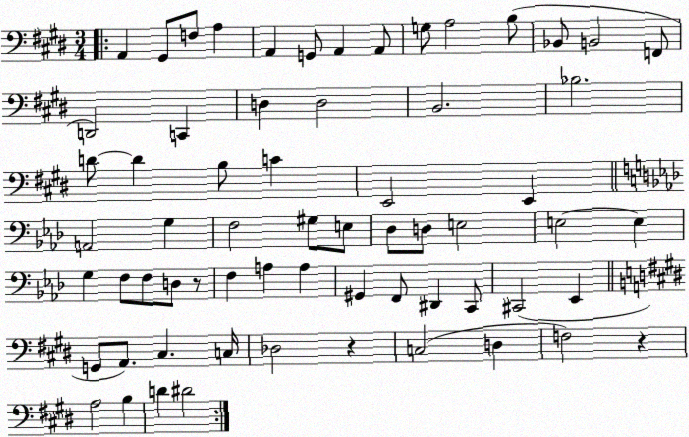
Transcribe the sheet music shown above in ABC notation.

X:1
T:
M:3/4
L:1/8
K:E clef=bass
|: A,,2 G,, =F, A,2 | A,,2 =G,, A,,2 A,, | =G, A,4 (B, | _B,, =B,,4 =F,, |
=D,,4) =C,,2 | =D,2 =D,4 | B,,6 | _B,6 |
=D- =D2 B, =C2 | E,,4 E,,2 ||
K:Fm clef=bass
=A,,4 G,2 | F,4 ^G, =E, | D, =D, =E,4 | =E,4- =E,2 |
G,2 F, F, =D, z | F,2 =A,2 =A,2 | ^G,,2 F,, ^D,,2 C,, | (^C,,4 E,,2 ||
K:E clef=bass
=G,, A,,3/2) C,3 =C,/2 | _D,4 z2 | (=C,4 =D,2 | =F,4) z2 |
A,4 B,2 | =D2 ^D4 :|